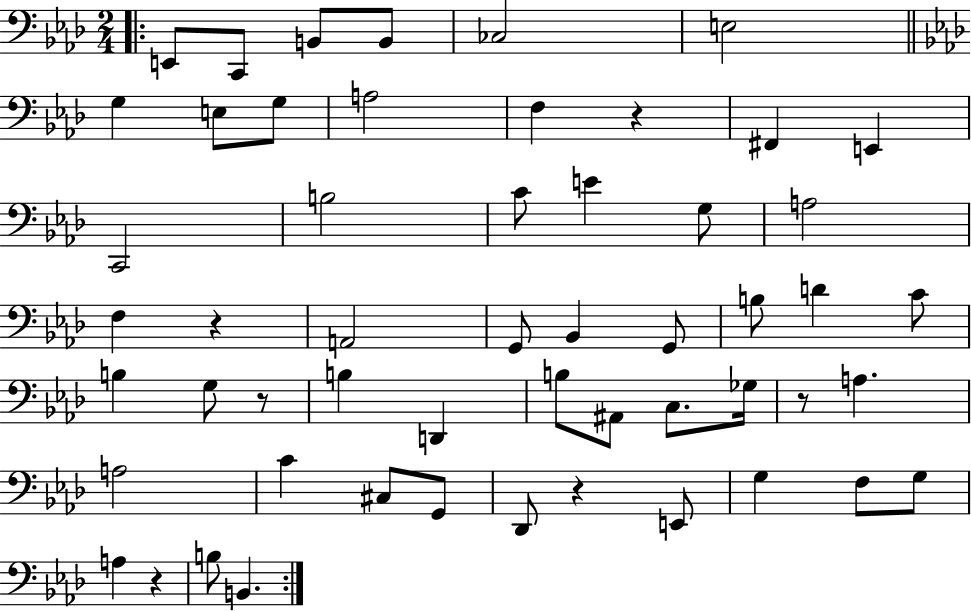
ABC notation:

X:1
T:
M:2/4
L:1/8
K:Ab clef=bass
|: =E,, C,, =B,, =B,, | _C,4 | =E,4 ||
K:Ab clef=bass
G,2 =E, G, | =A,4 | F,2 z2 | ^F,,2 =E,,2 |
C,,4 | =B,4 | C =E2 G, | =A,4 |
F,2 z2 | =A,,4 | G,, B,,2 G,, | =B, =D2 C |
=B,2 G, z | =B,2 =D,,2 | =B, ^A,, C,3/2 _G,/2 | z =A,3 |
=A,4 | C2 ^C, G,, | D,, z2 =E,, | G,2 F, G, |
=A,2 z2 | =B, =B,,3 :|